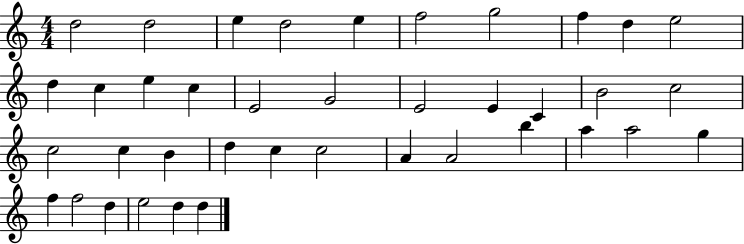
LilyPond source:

{
  \clef treble
  \numericTimeSignature
  \time 4/4
  \key c \major
  d''2 d''2 | e''4 d''2 e''4 | f''2 g''2 | f''4 d''4 e''2 | \break d''4 c''4 e''4 c''4 | e'2 g'2 | e'2 e'4 c'4 | b'2 c''2 | \break c''2 c''4 b'4 | d''4 c''4 c''2 | a'4 a'2 b''4 | a''4 a''2 g''4 | \break f''4 f''2 d''4 | e''2 d''4 d''4 | \bar "|."
}